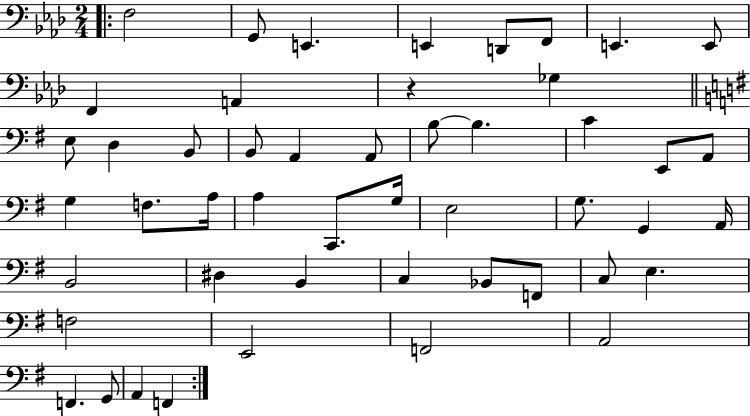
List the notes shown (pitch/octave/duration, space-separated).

F3/h G2/e E2/q. E2/q D2/e F2/e E2/q. E2/e F2/q A2/q R/q Gb3/q E3/e D3/q B2/e B2/e A2/q A2/e B3/e B3/q. C4/q E2/e A2/e G3/q F3/e. A3/s A3/q C2/e. G3/s E3/h G3/e. G2/q A2/s B2/h D#3/q B2/q C3/q Bb2/e F2/e C3/e E3/q. F3/h E2/h F2/h A2/h F2/q. G2/e A2/q F2/q